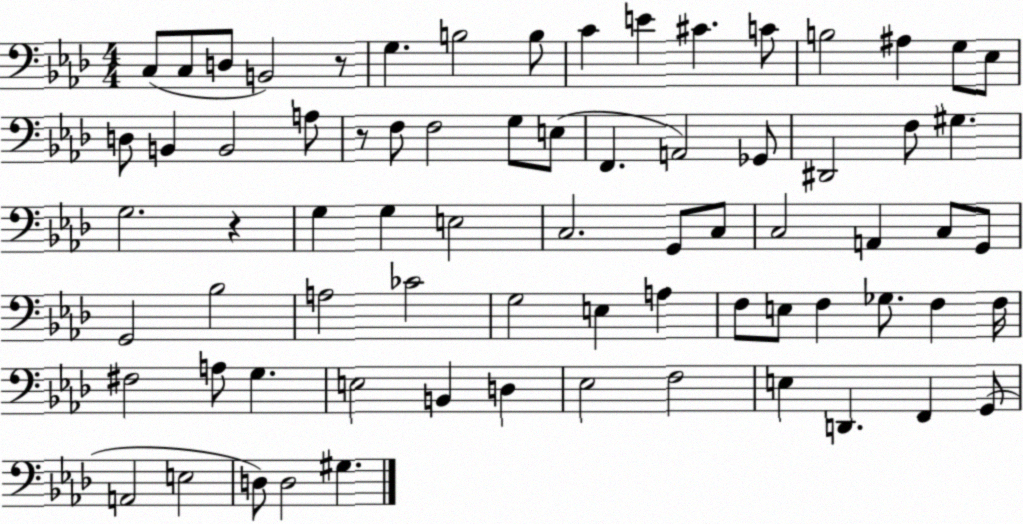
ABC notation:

X:1
T:
M:4/4
L:1/8
K:Ab clef=bass
(C, C, =D, =B,,4) z | G,3 =B,4 =B, | C2 =E2 ^C3 =C | =B,4 ^A,2 G, E, |
=D, =B,,2 =B,,4 =A, | z F, F,4 G, (=E, | F,,3 =A,,4) _G,, | ^D,,4 F, ^G,3 |
G,6 z2 | G,2 G,2 =E,4 | C,6 G,, C, | C,4 =A,,2 C, G,, |
G,,4 B,4 | =A,4 _C4 | G,4 =E,2 =A,2 | F, =E, F,2 _G,3/2 F,2 F,/2 |
^F,4 =A, G,3 | =E,4 =B,,2 =D,2 | E,4 F,4 | =E,2 =D,,3 F,,2 (G,, |
=A,,4 =E,4 | =D,) =D,4 ^G,3 |]